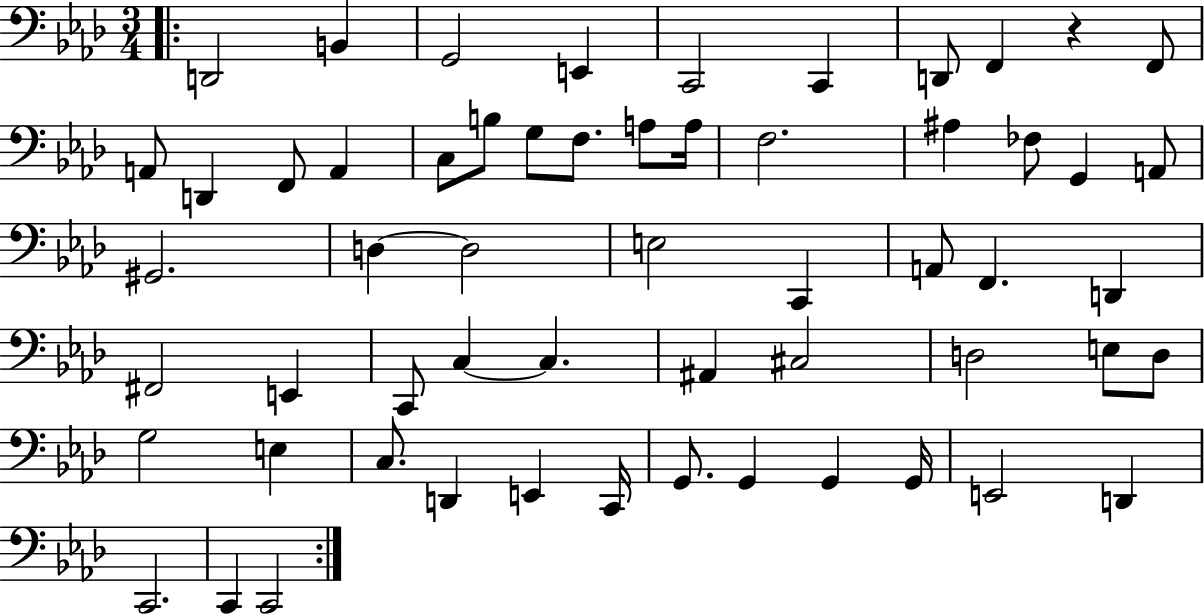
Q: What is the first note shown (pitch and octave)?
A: D2